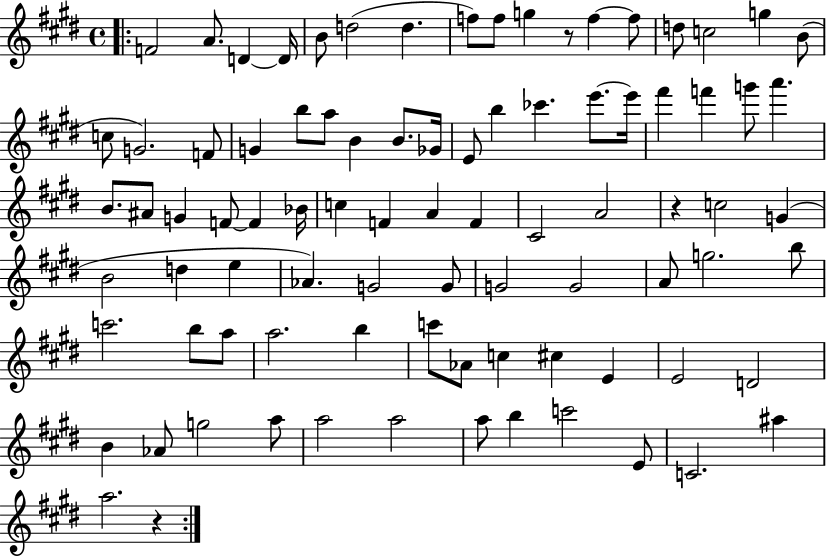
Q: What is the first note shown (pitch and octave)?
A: F4